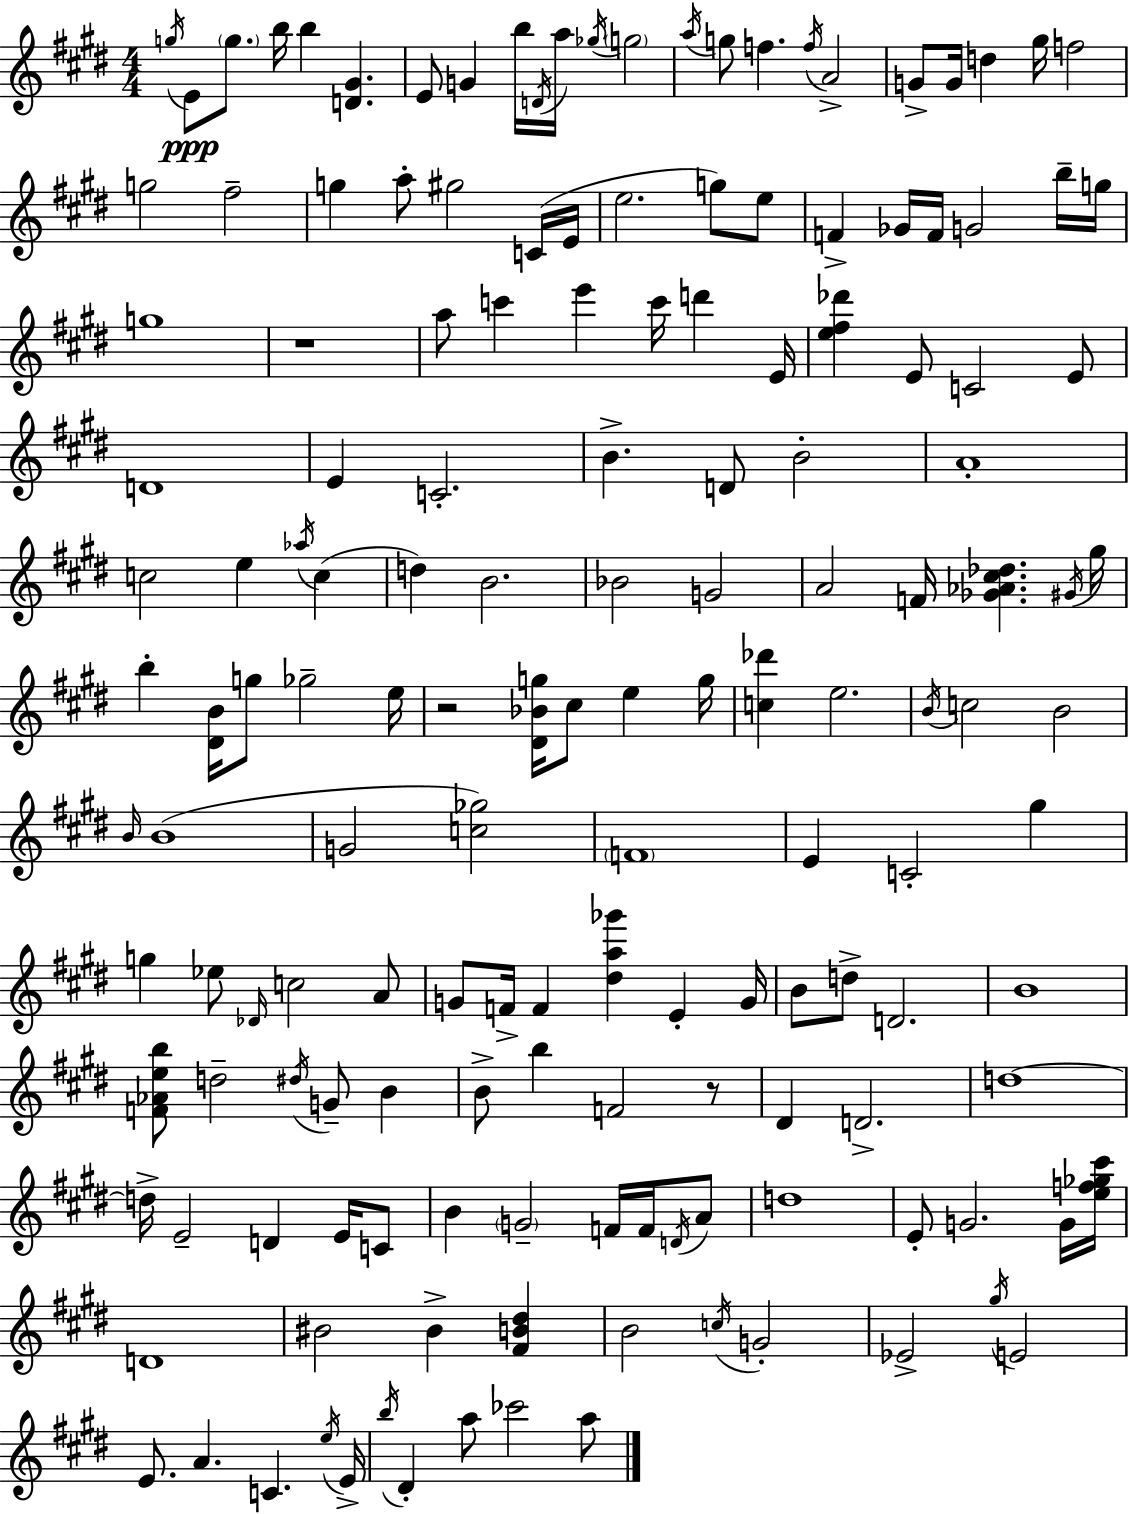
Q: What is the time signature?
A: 4/4